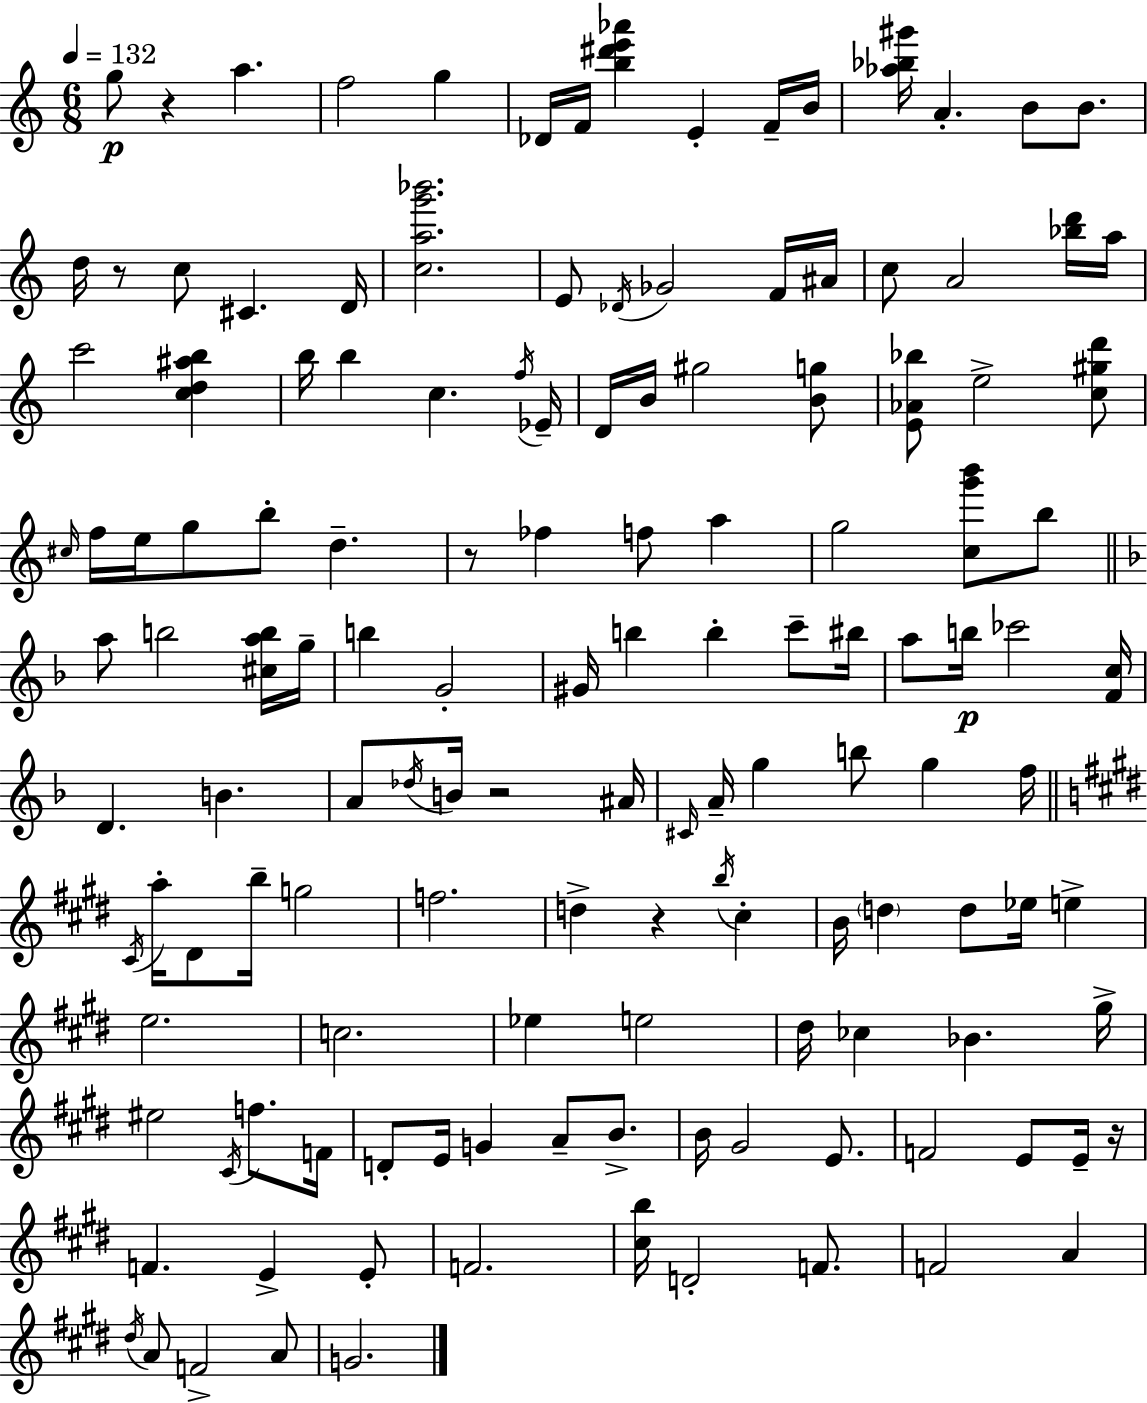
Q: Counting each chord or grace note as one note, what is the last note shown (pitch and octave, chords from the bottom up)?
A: G4